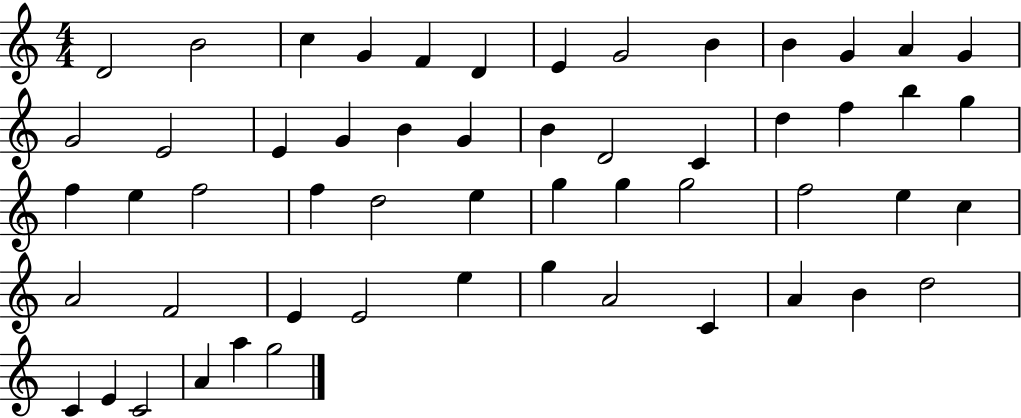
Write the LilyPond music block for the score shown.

{
  \clef treble
  \numericTimeSignature
  \time 4/4
  \key c \major
  d'2 b'2 | c''4 g'4 f'4 d'4 | e'4 g'2 b'4 | b'4 g'4 a'4 g'4 | \break g'2 e'2 | e'4 g'4 b'4 g'4 | b'4 d'2 c'4 | d''4 f''4 b''4 g''4 | \break f''4 e''4 f''2 | f''4 d''2 e''4 | g''4 g''4 g''2 | f''2 e''4 c''4 | \break a'2 f'2 | e'4 e'2 e''4 | g''4 a'2 c'4 | a'4 b'4 d''2 | \break c'4 e'4 c'2 | a'4 a''4 g''2 | \bar "|."
}